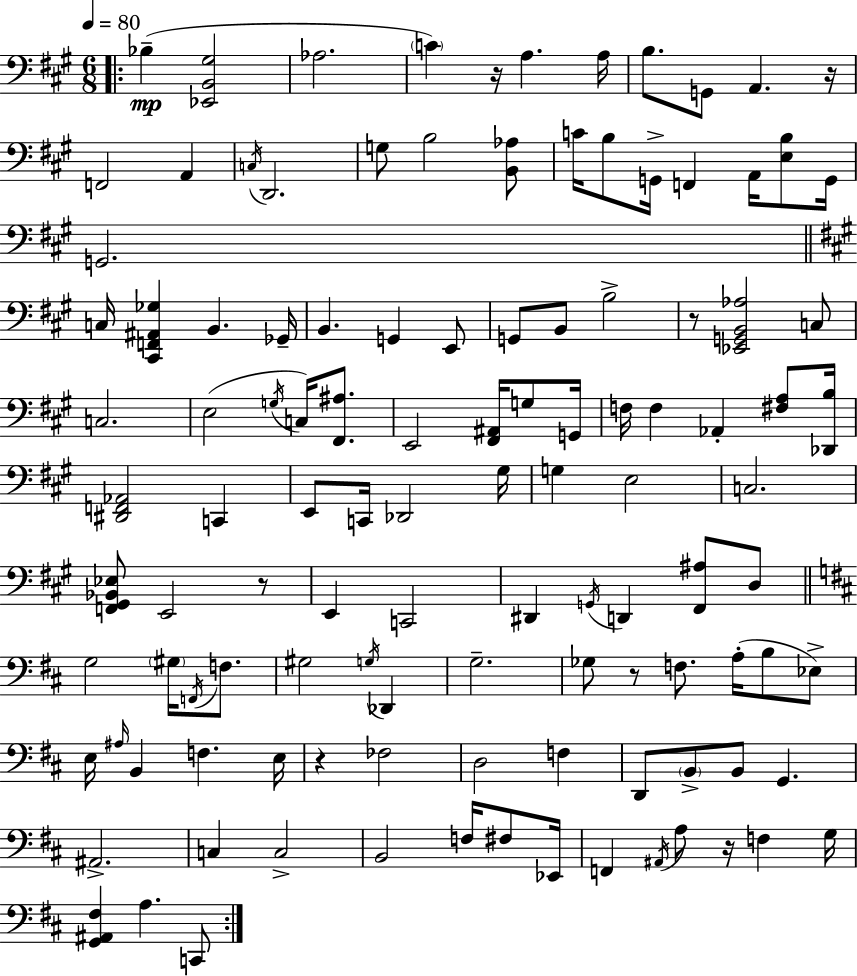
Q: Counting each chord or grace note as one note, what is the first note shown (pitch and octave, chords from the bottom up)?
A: Bb3